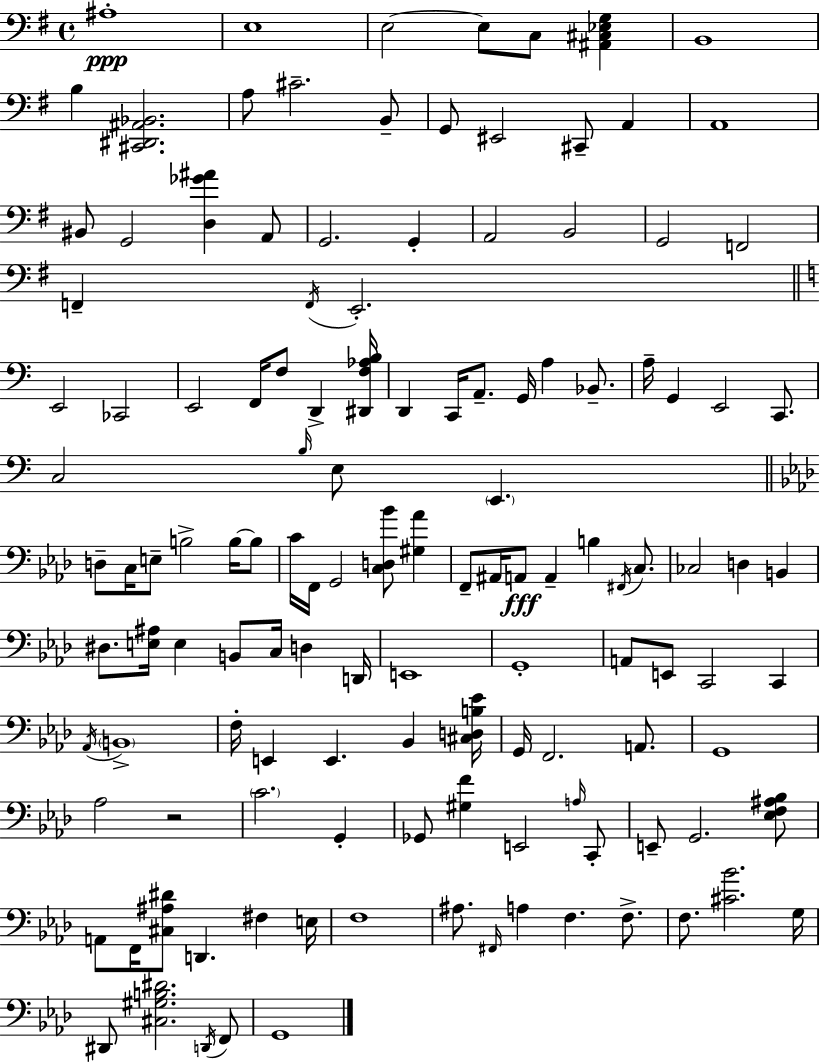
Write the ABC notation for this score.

X:1
T:
M:C
L:1/8
K:Em clef=bass
!ppp!.^A,8 | E,8 | E,4- E, C, [^A,,^C,_E,G,]2 | B,,8 |
B,2 [^C,,^D,,^A,,_B,,]6 | A, !tenuto!^C6 !tenuto!B,, | G,, ^E,,4 !tenuto!^C,, A,,2 | A,,8 |
^B,, G,,4 [D,_G^A]2 =A,, | G,,6 .G,,2 | A,,4 B,,4 | G,,4 =F,,4 |
!tenuto!=F,,2 {/=F,,/2} .E,,6 ||
K:C clef=bass
E,,4 _C,,4 | E,,4 F,,/2 F, !accent!D,,2 [^D,,F,_A,B,]/2 | D,,2 C,,/2 !tenuto!A,,3/2 G,,/2 A,2 !tenuto!_B,,3/2 | !tenuto!A,/2 G,,2 E,,4 C,,3/2 |
C,4 {B,/2} E, E,,3 ||
K:Ab clef=bass
!tenuto!=D, C,/2 !tenuto!=E, !accent!=B,4 =B,/2- =B, | C/2 F,,/2 G,,4 [C,=D,B] [^G,A]2 | !tenuto!F,, ^A,,/2 !fff!=A,, !tenuto!=A,,2 =B,2 {/^F,,/2} C,3/2 | _C,4 =D,2 =B,,2 |
^D,3/2 [=E,^A,]/2 =E,2 =B,, C,/2 =D,2 =D,,/2 | =E,,8 | .G,,8 | =A,, =E,, C,,4 C,,2 |
{/A,,/2} !accent!=B,,8 | .F,/2 =E,,2 =E,,3 B,,2 [^C,=D,=B,_E]/2 | G,,/2 F,,6 =A,,3/2 | G,,8 |
A,4 z4 | C6 .G,,2 | _G,, [^G,F]2 =E,,4 {=A,/2} .C,, | !tenuto!=E,, G,,6 [_E,F,^A,B,] |
=A,, F,,/2 [^C,^A,^D] =D,,3 ^F,2 =E,/2 | F,8 | ^A,3/2 {^F,,/2} =A,2 =F,3 !accent!=F,3/2 | F,3/2 [^CB]6 G,/2 |
^D,, [^C,^G,=B,^D]6 {/=D,,/2} F,, | G,,8 |]